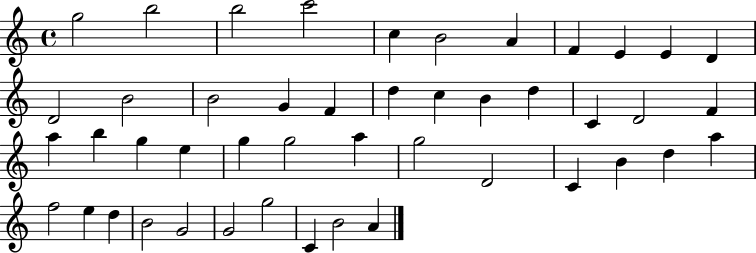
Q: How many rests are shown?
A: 0